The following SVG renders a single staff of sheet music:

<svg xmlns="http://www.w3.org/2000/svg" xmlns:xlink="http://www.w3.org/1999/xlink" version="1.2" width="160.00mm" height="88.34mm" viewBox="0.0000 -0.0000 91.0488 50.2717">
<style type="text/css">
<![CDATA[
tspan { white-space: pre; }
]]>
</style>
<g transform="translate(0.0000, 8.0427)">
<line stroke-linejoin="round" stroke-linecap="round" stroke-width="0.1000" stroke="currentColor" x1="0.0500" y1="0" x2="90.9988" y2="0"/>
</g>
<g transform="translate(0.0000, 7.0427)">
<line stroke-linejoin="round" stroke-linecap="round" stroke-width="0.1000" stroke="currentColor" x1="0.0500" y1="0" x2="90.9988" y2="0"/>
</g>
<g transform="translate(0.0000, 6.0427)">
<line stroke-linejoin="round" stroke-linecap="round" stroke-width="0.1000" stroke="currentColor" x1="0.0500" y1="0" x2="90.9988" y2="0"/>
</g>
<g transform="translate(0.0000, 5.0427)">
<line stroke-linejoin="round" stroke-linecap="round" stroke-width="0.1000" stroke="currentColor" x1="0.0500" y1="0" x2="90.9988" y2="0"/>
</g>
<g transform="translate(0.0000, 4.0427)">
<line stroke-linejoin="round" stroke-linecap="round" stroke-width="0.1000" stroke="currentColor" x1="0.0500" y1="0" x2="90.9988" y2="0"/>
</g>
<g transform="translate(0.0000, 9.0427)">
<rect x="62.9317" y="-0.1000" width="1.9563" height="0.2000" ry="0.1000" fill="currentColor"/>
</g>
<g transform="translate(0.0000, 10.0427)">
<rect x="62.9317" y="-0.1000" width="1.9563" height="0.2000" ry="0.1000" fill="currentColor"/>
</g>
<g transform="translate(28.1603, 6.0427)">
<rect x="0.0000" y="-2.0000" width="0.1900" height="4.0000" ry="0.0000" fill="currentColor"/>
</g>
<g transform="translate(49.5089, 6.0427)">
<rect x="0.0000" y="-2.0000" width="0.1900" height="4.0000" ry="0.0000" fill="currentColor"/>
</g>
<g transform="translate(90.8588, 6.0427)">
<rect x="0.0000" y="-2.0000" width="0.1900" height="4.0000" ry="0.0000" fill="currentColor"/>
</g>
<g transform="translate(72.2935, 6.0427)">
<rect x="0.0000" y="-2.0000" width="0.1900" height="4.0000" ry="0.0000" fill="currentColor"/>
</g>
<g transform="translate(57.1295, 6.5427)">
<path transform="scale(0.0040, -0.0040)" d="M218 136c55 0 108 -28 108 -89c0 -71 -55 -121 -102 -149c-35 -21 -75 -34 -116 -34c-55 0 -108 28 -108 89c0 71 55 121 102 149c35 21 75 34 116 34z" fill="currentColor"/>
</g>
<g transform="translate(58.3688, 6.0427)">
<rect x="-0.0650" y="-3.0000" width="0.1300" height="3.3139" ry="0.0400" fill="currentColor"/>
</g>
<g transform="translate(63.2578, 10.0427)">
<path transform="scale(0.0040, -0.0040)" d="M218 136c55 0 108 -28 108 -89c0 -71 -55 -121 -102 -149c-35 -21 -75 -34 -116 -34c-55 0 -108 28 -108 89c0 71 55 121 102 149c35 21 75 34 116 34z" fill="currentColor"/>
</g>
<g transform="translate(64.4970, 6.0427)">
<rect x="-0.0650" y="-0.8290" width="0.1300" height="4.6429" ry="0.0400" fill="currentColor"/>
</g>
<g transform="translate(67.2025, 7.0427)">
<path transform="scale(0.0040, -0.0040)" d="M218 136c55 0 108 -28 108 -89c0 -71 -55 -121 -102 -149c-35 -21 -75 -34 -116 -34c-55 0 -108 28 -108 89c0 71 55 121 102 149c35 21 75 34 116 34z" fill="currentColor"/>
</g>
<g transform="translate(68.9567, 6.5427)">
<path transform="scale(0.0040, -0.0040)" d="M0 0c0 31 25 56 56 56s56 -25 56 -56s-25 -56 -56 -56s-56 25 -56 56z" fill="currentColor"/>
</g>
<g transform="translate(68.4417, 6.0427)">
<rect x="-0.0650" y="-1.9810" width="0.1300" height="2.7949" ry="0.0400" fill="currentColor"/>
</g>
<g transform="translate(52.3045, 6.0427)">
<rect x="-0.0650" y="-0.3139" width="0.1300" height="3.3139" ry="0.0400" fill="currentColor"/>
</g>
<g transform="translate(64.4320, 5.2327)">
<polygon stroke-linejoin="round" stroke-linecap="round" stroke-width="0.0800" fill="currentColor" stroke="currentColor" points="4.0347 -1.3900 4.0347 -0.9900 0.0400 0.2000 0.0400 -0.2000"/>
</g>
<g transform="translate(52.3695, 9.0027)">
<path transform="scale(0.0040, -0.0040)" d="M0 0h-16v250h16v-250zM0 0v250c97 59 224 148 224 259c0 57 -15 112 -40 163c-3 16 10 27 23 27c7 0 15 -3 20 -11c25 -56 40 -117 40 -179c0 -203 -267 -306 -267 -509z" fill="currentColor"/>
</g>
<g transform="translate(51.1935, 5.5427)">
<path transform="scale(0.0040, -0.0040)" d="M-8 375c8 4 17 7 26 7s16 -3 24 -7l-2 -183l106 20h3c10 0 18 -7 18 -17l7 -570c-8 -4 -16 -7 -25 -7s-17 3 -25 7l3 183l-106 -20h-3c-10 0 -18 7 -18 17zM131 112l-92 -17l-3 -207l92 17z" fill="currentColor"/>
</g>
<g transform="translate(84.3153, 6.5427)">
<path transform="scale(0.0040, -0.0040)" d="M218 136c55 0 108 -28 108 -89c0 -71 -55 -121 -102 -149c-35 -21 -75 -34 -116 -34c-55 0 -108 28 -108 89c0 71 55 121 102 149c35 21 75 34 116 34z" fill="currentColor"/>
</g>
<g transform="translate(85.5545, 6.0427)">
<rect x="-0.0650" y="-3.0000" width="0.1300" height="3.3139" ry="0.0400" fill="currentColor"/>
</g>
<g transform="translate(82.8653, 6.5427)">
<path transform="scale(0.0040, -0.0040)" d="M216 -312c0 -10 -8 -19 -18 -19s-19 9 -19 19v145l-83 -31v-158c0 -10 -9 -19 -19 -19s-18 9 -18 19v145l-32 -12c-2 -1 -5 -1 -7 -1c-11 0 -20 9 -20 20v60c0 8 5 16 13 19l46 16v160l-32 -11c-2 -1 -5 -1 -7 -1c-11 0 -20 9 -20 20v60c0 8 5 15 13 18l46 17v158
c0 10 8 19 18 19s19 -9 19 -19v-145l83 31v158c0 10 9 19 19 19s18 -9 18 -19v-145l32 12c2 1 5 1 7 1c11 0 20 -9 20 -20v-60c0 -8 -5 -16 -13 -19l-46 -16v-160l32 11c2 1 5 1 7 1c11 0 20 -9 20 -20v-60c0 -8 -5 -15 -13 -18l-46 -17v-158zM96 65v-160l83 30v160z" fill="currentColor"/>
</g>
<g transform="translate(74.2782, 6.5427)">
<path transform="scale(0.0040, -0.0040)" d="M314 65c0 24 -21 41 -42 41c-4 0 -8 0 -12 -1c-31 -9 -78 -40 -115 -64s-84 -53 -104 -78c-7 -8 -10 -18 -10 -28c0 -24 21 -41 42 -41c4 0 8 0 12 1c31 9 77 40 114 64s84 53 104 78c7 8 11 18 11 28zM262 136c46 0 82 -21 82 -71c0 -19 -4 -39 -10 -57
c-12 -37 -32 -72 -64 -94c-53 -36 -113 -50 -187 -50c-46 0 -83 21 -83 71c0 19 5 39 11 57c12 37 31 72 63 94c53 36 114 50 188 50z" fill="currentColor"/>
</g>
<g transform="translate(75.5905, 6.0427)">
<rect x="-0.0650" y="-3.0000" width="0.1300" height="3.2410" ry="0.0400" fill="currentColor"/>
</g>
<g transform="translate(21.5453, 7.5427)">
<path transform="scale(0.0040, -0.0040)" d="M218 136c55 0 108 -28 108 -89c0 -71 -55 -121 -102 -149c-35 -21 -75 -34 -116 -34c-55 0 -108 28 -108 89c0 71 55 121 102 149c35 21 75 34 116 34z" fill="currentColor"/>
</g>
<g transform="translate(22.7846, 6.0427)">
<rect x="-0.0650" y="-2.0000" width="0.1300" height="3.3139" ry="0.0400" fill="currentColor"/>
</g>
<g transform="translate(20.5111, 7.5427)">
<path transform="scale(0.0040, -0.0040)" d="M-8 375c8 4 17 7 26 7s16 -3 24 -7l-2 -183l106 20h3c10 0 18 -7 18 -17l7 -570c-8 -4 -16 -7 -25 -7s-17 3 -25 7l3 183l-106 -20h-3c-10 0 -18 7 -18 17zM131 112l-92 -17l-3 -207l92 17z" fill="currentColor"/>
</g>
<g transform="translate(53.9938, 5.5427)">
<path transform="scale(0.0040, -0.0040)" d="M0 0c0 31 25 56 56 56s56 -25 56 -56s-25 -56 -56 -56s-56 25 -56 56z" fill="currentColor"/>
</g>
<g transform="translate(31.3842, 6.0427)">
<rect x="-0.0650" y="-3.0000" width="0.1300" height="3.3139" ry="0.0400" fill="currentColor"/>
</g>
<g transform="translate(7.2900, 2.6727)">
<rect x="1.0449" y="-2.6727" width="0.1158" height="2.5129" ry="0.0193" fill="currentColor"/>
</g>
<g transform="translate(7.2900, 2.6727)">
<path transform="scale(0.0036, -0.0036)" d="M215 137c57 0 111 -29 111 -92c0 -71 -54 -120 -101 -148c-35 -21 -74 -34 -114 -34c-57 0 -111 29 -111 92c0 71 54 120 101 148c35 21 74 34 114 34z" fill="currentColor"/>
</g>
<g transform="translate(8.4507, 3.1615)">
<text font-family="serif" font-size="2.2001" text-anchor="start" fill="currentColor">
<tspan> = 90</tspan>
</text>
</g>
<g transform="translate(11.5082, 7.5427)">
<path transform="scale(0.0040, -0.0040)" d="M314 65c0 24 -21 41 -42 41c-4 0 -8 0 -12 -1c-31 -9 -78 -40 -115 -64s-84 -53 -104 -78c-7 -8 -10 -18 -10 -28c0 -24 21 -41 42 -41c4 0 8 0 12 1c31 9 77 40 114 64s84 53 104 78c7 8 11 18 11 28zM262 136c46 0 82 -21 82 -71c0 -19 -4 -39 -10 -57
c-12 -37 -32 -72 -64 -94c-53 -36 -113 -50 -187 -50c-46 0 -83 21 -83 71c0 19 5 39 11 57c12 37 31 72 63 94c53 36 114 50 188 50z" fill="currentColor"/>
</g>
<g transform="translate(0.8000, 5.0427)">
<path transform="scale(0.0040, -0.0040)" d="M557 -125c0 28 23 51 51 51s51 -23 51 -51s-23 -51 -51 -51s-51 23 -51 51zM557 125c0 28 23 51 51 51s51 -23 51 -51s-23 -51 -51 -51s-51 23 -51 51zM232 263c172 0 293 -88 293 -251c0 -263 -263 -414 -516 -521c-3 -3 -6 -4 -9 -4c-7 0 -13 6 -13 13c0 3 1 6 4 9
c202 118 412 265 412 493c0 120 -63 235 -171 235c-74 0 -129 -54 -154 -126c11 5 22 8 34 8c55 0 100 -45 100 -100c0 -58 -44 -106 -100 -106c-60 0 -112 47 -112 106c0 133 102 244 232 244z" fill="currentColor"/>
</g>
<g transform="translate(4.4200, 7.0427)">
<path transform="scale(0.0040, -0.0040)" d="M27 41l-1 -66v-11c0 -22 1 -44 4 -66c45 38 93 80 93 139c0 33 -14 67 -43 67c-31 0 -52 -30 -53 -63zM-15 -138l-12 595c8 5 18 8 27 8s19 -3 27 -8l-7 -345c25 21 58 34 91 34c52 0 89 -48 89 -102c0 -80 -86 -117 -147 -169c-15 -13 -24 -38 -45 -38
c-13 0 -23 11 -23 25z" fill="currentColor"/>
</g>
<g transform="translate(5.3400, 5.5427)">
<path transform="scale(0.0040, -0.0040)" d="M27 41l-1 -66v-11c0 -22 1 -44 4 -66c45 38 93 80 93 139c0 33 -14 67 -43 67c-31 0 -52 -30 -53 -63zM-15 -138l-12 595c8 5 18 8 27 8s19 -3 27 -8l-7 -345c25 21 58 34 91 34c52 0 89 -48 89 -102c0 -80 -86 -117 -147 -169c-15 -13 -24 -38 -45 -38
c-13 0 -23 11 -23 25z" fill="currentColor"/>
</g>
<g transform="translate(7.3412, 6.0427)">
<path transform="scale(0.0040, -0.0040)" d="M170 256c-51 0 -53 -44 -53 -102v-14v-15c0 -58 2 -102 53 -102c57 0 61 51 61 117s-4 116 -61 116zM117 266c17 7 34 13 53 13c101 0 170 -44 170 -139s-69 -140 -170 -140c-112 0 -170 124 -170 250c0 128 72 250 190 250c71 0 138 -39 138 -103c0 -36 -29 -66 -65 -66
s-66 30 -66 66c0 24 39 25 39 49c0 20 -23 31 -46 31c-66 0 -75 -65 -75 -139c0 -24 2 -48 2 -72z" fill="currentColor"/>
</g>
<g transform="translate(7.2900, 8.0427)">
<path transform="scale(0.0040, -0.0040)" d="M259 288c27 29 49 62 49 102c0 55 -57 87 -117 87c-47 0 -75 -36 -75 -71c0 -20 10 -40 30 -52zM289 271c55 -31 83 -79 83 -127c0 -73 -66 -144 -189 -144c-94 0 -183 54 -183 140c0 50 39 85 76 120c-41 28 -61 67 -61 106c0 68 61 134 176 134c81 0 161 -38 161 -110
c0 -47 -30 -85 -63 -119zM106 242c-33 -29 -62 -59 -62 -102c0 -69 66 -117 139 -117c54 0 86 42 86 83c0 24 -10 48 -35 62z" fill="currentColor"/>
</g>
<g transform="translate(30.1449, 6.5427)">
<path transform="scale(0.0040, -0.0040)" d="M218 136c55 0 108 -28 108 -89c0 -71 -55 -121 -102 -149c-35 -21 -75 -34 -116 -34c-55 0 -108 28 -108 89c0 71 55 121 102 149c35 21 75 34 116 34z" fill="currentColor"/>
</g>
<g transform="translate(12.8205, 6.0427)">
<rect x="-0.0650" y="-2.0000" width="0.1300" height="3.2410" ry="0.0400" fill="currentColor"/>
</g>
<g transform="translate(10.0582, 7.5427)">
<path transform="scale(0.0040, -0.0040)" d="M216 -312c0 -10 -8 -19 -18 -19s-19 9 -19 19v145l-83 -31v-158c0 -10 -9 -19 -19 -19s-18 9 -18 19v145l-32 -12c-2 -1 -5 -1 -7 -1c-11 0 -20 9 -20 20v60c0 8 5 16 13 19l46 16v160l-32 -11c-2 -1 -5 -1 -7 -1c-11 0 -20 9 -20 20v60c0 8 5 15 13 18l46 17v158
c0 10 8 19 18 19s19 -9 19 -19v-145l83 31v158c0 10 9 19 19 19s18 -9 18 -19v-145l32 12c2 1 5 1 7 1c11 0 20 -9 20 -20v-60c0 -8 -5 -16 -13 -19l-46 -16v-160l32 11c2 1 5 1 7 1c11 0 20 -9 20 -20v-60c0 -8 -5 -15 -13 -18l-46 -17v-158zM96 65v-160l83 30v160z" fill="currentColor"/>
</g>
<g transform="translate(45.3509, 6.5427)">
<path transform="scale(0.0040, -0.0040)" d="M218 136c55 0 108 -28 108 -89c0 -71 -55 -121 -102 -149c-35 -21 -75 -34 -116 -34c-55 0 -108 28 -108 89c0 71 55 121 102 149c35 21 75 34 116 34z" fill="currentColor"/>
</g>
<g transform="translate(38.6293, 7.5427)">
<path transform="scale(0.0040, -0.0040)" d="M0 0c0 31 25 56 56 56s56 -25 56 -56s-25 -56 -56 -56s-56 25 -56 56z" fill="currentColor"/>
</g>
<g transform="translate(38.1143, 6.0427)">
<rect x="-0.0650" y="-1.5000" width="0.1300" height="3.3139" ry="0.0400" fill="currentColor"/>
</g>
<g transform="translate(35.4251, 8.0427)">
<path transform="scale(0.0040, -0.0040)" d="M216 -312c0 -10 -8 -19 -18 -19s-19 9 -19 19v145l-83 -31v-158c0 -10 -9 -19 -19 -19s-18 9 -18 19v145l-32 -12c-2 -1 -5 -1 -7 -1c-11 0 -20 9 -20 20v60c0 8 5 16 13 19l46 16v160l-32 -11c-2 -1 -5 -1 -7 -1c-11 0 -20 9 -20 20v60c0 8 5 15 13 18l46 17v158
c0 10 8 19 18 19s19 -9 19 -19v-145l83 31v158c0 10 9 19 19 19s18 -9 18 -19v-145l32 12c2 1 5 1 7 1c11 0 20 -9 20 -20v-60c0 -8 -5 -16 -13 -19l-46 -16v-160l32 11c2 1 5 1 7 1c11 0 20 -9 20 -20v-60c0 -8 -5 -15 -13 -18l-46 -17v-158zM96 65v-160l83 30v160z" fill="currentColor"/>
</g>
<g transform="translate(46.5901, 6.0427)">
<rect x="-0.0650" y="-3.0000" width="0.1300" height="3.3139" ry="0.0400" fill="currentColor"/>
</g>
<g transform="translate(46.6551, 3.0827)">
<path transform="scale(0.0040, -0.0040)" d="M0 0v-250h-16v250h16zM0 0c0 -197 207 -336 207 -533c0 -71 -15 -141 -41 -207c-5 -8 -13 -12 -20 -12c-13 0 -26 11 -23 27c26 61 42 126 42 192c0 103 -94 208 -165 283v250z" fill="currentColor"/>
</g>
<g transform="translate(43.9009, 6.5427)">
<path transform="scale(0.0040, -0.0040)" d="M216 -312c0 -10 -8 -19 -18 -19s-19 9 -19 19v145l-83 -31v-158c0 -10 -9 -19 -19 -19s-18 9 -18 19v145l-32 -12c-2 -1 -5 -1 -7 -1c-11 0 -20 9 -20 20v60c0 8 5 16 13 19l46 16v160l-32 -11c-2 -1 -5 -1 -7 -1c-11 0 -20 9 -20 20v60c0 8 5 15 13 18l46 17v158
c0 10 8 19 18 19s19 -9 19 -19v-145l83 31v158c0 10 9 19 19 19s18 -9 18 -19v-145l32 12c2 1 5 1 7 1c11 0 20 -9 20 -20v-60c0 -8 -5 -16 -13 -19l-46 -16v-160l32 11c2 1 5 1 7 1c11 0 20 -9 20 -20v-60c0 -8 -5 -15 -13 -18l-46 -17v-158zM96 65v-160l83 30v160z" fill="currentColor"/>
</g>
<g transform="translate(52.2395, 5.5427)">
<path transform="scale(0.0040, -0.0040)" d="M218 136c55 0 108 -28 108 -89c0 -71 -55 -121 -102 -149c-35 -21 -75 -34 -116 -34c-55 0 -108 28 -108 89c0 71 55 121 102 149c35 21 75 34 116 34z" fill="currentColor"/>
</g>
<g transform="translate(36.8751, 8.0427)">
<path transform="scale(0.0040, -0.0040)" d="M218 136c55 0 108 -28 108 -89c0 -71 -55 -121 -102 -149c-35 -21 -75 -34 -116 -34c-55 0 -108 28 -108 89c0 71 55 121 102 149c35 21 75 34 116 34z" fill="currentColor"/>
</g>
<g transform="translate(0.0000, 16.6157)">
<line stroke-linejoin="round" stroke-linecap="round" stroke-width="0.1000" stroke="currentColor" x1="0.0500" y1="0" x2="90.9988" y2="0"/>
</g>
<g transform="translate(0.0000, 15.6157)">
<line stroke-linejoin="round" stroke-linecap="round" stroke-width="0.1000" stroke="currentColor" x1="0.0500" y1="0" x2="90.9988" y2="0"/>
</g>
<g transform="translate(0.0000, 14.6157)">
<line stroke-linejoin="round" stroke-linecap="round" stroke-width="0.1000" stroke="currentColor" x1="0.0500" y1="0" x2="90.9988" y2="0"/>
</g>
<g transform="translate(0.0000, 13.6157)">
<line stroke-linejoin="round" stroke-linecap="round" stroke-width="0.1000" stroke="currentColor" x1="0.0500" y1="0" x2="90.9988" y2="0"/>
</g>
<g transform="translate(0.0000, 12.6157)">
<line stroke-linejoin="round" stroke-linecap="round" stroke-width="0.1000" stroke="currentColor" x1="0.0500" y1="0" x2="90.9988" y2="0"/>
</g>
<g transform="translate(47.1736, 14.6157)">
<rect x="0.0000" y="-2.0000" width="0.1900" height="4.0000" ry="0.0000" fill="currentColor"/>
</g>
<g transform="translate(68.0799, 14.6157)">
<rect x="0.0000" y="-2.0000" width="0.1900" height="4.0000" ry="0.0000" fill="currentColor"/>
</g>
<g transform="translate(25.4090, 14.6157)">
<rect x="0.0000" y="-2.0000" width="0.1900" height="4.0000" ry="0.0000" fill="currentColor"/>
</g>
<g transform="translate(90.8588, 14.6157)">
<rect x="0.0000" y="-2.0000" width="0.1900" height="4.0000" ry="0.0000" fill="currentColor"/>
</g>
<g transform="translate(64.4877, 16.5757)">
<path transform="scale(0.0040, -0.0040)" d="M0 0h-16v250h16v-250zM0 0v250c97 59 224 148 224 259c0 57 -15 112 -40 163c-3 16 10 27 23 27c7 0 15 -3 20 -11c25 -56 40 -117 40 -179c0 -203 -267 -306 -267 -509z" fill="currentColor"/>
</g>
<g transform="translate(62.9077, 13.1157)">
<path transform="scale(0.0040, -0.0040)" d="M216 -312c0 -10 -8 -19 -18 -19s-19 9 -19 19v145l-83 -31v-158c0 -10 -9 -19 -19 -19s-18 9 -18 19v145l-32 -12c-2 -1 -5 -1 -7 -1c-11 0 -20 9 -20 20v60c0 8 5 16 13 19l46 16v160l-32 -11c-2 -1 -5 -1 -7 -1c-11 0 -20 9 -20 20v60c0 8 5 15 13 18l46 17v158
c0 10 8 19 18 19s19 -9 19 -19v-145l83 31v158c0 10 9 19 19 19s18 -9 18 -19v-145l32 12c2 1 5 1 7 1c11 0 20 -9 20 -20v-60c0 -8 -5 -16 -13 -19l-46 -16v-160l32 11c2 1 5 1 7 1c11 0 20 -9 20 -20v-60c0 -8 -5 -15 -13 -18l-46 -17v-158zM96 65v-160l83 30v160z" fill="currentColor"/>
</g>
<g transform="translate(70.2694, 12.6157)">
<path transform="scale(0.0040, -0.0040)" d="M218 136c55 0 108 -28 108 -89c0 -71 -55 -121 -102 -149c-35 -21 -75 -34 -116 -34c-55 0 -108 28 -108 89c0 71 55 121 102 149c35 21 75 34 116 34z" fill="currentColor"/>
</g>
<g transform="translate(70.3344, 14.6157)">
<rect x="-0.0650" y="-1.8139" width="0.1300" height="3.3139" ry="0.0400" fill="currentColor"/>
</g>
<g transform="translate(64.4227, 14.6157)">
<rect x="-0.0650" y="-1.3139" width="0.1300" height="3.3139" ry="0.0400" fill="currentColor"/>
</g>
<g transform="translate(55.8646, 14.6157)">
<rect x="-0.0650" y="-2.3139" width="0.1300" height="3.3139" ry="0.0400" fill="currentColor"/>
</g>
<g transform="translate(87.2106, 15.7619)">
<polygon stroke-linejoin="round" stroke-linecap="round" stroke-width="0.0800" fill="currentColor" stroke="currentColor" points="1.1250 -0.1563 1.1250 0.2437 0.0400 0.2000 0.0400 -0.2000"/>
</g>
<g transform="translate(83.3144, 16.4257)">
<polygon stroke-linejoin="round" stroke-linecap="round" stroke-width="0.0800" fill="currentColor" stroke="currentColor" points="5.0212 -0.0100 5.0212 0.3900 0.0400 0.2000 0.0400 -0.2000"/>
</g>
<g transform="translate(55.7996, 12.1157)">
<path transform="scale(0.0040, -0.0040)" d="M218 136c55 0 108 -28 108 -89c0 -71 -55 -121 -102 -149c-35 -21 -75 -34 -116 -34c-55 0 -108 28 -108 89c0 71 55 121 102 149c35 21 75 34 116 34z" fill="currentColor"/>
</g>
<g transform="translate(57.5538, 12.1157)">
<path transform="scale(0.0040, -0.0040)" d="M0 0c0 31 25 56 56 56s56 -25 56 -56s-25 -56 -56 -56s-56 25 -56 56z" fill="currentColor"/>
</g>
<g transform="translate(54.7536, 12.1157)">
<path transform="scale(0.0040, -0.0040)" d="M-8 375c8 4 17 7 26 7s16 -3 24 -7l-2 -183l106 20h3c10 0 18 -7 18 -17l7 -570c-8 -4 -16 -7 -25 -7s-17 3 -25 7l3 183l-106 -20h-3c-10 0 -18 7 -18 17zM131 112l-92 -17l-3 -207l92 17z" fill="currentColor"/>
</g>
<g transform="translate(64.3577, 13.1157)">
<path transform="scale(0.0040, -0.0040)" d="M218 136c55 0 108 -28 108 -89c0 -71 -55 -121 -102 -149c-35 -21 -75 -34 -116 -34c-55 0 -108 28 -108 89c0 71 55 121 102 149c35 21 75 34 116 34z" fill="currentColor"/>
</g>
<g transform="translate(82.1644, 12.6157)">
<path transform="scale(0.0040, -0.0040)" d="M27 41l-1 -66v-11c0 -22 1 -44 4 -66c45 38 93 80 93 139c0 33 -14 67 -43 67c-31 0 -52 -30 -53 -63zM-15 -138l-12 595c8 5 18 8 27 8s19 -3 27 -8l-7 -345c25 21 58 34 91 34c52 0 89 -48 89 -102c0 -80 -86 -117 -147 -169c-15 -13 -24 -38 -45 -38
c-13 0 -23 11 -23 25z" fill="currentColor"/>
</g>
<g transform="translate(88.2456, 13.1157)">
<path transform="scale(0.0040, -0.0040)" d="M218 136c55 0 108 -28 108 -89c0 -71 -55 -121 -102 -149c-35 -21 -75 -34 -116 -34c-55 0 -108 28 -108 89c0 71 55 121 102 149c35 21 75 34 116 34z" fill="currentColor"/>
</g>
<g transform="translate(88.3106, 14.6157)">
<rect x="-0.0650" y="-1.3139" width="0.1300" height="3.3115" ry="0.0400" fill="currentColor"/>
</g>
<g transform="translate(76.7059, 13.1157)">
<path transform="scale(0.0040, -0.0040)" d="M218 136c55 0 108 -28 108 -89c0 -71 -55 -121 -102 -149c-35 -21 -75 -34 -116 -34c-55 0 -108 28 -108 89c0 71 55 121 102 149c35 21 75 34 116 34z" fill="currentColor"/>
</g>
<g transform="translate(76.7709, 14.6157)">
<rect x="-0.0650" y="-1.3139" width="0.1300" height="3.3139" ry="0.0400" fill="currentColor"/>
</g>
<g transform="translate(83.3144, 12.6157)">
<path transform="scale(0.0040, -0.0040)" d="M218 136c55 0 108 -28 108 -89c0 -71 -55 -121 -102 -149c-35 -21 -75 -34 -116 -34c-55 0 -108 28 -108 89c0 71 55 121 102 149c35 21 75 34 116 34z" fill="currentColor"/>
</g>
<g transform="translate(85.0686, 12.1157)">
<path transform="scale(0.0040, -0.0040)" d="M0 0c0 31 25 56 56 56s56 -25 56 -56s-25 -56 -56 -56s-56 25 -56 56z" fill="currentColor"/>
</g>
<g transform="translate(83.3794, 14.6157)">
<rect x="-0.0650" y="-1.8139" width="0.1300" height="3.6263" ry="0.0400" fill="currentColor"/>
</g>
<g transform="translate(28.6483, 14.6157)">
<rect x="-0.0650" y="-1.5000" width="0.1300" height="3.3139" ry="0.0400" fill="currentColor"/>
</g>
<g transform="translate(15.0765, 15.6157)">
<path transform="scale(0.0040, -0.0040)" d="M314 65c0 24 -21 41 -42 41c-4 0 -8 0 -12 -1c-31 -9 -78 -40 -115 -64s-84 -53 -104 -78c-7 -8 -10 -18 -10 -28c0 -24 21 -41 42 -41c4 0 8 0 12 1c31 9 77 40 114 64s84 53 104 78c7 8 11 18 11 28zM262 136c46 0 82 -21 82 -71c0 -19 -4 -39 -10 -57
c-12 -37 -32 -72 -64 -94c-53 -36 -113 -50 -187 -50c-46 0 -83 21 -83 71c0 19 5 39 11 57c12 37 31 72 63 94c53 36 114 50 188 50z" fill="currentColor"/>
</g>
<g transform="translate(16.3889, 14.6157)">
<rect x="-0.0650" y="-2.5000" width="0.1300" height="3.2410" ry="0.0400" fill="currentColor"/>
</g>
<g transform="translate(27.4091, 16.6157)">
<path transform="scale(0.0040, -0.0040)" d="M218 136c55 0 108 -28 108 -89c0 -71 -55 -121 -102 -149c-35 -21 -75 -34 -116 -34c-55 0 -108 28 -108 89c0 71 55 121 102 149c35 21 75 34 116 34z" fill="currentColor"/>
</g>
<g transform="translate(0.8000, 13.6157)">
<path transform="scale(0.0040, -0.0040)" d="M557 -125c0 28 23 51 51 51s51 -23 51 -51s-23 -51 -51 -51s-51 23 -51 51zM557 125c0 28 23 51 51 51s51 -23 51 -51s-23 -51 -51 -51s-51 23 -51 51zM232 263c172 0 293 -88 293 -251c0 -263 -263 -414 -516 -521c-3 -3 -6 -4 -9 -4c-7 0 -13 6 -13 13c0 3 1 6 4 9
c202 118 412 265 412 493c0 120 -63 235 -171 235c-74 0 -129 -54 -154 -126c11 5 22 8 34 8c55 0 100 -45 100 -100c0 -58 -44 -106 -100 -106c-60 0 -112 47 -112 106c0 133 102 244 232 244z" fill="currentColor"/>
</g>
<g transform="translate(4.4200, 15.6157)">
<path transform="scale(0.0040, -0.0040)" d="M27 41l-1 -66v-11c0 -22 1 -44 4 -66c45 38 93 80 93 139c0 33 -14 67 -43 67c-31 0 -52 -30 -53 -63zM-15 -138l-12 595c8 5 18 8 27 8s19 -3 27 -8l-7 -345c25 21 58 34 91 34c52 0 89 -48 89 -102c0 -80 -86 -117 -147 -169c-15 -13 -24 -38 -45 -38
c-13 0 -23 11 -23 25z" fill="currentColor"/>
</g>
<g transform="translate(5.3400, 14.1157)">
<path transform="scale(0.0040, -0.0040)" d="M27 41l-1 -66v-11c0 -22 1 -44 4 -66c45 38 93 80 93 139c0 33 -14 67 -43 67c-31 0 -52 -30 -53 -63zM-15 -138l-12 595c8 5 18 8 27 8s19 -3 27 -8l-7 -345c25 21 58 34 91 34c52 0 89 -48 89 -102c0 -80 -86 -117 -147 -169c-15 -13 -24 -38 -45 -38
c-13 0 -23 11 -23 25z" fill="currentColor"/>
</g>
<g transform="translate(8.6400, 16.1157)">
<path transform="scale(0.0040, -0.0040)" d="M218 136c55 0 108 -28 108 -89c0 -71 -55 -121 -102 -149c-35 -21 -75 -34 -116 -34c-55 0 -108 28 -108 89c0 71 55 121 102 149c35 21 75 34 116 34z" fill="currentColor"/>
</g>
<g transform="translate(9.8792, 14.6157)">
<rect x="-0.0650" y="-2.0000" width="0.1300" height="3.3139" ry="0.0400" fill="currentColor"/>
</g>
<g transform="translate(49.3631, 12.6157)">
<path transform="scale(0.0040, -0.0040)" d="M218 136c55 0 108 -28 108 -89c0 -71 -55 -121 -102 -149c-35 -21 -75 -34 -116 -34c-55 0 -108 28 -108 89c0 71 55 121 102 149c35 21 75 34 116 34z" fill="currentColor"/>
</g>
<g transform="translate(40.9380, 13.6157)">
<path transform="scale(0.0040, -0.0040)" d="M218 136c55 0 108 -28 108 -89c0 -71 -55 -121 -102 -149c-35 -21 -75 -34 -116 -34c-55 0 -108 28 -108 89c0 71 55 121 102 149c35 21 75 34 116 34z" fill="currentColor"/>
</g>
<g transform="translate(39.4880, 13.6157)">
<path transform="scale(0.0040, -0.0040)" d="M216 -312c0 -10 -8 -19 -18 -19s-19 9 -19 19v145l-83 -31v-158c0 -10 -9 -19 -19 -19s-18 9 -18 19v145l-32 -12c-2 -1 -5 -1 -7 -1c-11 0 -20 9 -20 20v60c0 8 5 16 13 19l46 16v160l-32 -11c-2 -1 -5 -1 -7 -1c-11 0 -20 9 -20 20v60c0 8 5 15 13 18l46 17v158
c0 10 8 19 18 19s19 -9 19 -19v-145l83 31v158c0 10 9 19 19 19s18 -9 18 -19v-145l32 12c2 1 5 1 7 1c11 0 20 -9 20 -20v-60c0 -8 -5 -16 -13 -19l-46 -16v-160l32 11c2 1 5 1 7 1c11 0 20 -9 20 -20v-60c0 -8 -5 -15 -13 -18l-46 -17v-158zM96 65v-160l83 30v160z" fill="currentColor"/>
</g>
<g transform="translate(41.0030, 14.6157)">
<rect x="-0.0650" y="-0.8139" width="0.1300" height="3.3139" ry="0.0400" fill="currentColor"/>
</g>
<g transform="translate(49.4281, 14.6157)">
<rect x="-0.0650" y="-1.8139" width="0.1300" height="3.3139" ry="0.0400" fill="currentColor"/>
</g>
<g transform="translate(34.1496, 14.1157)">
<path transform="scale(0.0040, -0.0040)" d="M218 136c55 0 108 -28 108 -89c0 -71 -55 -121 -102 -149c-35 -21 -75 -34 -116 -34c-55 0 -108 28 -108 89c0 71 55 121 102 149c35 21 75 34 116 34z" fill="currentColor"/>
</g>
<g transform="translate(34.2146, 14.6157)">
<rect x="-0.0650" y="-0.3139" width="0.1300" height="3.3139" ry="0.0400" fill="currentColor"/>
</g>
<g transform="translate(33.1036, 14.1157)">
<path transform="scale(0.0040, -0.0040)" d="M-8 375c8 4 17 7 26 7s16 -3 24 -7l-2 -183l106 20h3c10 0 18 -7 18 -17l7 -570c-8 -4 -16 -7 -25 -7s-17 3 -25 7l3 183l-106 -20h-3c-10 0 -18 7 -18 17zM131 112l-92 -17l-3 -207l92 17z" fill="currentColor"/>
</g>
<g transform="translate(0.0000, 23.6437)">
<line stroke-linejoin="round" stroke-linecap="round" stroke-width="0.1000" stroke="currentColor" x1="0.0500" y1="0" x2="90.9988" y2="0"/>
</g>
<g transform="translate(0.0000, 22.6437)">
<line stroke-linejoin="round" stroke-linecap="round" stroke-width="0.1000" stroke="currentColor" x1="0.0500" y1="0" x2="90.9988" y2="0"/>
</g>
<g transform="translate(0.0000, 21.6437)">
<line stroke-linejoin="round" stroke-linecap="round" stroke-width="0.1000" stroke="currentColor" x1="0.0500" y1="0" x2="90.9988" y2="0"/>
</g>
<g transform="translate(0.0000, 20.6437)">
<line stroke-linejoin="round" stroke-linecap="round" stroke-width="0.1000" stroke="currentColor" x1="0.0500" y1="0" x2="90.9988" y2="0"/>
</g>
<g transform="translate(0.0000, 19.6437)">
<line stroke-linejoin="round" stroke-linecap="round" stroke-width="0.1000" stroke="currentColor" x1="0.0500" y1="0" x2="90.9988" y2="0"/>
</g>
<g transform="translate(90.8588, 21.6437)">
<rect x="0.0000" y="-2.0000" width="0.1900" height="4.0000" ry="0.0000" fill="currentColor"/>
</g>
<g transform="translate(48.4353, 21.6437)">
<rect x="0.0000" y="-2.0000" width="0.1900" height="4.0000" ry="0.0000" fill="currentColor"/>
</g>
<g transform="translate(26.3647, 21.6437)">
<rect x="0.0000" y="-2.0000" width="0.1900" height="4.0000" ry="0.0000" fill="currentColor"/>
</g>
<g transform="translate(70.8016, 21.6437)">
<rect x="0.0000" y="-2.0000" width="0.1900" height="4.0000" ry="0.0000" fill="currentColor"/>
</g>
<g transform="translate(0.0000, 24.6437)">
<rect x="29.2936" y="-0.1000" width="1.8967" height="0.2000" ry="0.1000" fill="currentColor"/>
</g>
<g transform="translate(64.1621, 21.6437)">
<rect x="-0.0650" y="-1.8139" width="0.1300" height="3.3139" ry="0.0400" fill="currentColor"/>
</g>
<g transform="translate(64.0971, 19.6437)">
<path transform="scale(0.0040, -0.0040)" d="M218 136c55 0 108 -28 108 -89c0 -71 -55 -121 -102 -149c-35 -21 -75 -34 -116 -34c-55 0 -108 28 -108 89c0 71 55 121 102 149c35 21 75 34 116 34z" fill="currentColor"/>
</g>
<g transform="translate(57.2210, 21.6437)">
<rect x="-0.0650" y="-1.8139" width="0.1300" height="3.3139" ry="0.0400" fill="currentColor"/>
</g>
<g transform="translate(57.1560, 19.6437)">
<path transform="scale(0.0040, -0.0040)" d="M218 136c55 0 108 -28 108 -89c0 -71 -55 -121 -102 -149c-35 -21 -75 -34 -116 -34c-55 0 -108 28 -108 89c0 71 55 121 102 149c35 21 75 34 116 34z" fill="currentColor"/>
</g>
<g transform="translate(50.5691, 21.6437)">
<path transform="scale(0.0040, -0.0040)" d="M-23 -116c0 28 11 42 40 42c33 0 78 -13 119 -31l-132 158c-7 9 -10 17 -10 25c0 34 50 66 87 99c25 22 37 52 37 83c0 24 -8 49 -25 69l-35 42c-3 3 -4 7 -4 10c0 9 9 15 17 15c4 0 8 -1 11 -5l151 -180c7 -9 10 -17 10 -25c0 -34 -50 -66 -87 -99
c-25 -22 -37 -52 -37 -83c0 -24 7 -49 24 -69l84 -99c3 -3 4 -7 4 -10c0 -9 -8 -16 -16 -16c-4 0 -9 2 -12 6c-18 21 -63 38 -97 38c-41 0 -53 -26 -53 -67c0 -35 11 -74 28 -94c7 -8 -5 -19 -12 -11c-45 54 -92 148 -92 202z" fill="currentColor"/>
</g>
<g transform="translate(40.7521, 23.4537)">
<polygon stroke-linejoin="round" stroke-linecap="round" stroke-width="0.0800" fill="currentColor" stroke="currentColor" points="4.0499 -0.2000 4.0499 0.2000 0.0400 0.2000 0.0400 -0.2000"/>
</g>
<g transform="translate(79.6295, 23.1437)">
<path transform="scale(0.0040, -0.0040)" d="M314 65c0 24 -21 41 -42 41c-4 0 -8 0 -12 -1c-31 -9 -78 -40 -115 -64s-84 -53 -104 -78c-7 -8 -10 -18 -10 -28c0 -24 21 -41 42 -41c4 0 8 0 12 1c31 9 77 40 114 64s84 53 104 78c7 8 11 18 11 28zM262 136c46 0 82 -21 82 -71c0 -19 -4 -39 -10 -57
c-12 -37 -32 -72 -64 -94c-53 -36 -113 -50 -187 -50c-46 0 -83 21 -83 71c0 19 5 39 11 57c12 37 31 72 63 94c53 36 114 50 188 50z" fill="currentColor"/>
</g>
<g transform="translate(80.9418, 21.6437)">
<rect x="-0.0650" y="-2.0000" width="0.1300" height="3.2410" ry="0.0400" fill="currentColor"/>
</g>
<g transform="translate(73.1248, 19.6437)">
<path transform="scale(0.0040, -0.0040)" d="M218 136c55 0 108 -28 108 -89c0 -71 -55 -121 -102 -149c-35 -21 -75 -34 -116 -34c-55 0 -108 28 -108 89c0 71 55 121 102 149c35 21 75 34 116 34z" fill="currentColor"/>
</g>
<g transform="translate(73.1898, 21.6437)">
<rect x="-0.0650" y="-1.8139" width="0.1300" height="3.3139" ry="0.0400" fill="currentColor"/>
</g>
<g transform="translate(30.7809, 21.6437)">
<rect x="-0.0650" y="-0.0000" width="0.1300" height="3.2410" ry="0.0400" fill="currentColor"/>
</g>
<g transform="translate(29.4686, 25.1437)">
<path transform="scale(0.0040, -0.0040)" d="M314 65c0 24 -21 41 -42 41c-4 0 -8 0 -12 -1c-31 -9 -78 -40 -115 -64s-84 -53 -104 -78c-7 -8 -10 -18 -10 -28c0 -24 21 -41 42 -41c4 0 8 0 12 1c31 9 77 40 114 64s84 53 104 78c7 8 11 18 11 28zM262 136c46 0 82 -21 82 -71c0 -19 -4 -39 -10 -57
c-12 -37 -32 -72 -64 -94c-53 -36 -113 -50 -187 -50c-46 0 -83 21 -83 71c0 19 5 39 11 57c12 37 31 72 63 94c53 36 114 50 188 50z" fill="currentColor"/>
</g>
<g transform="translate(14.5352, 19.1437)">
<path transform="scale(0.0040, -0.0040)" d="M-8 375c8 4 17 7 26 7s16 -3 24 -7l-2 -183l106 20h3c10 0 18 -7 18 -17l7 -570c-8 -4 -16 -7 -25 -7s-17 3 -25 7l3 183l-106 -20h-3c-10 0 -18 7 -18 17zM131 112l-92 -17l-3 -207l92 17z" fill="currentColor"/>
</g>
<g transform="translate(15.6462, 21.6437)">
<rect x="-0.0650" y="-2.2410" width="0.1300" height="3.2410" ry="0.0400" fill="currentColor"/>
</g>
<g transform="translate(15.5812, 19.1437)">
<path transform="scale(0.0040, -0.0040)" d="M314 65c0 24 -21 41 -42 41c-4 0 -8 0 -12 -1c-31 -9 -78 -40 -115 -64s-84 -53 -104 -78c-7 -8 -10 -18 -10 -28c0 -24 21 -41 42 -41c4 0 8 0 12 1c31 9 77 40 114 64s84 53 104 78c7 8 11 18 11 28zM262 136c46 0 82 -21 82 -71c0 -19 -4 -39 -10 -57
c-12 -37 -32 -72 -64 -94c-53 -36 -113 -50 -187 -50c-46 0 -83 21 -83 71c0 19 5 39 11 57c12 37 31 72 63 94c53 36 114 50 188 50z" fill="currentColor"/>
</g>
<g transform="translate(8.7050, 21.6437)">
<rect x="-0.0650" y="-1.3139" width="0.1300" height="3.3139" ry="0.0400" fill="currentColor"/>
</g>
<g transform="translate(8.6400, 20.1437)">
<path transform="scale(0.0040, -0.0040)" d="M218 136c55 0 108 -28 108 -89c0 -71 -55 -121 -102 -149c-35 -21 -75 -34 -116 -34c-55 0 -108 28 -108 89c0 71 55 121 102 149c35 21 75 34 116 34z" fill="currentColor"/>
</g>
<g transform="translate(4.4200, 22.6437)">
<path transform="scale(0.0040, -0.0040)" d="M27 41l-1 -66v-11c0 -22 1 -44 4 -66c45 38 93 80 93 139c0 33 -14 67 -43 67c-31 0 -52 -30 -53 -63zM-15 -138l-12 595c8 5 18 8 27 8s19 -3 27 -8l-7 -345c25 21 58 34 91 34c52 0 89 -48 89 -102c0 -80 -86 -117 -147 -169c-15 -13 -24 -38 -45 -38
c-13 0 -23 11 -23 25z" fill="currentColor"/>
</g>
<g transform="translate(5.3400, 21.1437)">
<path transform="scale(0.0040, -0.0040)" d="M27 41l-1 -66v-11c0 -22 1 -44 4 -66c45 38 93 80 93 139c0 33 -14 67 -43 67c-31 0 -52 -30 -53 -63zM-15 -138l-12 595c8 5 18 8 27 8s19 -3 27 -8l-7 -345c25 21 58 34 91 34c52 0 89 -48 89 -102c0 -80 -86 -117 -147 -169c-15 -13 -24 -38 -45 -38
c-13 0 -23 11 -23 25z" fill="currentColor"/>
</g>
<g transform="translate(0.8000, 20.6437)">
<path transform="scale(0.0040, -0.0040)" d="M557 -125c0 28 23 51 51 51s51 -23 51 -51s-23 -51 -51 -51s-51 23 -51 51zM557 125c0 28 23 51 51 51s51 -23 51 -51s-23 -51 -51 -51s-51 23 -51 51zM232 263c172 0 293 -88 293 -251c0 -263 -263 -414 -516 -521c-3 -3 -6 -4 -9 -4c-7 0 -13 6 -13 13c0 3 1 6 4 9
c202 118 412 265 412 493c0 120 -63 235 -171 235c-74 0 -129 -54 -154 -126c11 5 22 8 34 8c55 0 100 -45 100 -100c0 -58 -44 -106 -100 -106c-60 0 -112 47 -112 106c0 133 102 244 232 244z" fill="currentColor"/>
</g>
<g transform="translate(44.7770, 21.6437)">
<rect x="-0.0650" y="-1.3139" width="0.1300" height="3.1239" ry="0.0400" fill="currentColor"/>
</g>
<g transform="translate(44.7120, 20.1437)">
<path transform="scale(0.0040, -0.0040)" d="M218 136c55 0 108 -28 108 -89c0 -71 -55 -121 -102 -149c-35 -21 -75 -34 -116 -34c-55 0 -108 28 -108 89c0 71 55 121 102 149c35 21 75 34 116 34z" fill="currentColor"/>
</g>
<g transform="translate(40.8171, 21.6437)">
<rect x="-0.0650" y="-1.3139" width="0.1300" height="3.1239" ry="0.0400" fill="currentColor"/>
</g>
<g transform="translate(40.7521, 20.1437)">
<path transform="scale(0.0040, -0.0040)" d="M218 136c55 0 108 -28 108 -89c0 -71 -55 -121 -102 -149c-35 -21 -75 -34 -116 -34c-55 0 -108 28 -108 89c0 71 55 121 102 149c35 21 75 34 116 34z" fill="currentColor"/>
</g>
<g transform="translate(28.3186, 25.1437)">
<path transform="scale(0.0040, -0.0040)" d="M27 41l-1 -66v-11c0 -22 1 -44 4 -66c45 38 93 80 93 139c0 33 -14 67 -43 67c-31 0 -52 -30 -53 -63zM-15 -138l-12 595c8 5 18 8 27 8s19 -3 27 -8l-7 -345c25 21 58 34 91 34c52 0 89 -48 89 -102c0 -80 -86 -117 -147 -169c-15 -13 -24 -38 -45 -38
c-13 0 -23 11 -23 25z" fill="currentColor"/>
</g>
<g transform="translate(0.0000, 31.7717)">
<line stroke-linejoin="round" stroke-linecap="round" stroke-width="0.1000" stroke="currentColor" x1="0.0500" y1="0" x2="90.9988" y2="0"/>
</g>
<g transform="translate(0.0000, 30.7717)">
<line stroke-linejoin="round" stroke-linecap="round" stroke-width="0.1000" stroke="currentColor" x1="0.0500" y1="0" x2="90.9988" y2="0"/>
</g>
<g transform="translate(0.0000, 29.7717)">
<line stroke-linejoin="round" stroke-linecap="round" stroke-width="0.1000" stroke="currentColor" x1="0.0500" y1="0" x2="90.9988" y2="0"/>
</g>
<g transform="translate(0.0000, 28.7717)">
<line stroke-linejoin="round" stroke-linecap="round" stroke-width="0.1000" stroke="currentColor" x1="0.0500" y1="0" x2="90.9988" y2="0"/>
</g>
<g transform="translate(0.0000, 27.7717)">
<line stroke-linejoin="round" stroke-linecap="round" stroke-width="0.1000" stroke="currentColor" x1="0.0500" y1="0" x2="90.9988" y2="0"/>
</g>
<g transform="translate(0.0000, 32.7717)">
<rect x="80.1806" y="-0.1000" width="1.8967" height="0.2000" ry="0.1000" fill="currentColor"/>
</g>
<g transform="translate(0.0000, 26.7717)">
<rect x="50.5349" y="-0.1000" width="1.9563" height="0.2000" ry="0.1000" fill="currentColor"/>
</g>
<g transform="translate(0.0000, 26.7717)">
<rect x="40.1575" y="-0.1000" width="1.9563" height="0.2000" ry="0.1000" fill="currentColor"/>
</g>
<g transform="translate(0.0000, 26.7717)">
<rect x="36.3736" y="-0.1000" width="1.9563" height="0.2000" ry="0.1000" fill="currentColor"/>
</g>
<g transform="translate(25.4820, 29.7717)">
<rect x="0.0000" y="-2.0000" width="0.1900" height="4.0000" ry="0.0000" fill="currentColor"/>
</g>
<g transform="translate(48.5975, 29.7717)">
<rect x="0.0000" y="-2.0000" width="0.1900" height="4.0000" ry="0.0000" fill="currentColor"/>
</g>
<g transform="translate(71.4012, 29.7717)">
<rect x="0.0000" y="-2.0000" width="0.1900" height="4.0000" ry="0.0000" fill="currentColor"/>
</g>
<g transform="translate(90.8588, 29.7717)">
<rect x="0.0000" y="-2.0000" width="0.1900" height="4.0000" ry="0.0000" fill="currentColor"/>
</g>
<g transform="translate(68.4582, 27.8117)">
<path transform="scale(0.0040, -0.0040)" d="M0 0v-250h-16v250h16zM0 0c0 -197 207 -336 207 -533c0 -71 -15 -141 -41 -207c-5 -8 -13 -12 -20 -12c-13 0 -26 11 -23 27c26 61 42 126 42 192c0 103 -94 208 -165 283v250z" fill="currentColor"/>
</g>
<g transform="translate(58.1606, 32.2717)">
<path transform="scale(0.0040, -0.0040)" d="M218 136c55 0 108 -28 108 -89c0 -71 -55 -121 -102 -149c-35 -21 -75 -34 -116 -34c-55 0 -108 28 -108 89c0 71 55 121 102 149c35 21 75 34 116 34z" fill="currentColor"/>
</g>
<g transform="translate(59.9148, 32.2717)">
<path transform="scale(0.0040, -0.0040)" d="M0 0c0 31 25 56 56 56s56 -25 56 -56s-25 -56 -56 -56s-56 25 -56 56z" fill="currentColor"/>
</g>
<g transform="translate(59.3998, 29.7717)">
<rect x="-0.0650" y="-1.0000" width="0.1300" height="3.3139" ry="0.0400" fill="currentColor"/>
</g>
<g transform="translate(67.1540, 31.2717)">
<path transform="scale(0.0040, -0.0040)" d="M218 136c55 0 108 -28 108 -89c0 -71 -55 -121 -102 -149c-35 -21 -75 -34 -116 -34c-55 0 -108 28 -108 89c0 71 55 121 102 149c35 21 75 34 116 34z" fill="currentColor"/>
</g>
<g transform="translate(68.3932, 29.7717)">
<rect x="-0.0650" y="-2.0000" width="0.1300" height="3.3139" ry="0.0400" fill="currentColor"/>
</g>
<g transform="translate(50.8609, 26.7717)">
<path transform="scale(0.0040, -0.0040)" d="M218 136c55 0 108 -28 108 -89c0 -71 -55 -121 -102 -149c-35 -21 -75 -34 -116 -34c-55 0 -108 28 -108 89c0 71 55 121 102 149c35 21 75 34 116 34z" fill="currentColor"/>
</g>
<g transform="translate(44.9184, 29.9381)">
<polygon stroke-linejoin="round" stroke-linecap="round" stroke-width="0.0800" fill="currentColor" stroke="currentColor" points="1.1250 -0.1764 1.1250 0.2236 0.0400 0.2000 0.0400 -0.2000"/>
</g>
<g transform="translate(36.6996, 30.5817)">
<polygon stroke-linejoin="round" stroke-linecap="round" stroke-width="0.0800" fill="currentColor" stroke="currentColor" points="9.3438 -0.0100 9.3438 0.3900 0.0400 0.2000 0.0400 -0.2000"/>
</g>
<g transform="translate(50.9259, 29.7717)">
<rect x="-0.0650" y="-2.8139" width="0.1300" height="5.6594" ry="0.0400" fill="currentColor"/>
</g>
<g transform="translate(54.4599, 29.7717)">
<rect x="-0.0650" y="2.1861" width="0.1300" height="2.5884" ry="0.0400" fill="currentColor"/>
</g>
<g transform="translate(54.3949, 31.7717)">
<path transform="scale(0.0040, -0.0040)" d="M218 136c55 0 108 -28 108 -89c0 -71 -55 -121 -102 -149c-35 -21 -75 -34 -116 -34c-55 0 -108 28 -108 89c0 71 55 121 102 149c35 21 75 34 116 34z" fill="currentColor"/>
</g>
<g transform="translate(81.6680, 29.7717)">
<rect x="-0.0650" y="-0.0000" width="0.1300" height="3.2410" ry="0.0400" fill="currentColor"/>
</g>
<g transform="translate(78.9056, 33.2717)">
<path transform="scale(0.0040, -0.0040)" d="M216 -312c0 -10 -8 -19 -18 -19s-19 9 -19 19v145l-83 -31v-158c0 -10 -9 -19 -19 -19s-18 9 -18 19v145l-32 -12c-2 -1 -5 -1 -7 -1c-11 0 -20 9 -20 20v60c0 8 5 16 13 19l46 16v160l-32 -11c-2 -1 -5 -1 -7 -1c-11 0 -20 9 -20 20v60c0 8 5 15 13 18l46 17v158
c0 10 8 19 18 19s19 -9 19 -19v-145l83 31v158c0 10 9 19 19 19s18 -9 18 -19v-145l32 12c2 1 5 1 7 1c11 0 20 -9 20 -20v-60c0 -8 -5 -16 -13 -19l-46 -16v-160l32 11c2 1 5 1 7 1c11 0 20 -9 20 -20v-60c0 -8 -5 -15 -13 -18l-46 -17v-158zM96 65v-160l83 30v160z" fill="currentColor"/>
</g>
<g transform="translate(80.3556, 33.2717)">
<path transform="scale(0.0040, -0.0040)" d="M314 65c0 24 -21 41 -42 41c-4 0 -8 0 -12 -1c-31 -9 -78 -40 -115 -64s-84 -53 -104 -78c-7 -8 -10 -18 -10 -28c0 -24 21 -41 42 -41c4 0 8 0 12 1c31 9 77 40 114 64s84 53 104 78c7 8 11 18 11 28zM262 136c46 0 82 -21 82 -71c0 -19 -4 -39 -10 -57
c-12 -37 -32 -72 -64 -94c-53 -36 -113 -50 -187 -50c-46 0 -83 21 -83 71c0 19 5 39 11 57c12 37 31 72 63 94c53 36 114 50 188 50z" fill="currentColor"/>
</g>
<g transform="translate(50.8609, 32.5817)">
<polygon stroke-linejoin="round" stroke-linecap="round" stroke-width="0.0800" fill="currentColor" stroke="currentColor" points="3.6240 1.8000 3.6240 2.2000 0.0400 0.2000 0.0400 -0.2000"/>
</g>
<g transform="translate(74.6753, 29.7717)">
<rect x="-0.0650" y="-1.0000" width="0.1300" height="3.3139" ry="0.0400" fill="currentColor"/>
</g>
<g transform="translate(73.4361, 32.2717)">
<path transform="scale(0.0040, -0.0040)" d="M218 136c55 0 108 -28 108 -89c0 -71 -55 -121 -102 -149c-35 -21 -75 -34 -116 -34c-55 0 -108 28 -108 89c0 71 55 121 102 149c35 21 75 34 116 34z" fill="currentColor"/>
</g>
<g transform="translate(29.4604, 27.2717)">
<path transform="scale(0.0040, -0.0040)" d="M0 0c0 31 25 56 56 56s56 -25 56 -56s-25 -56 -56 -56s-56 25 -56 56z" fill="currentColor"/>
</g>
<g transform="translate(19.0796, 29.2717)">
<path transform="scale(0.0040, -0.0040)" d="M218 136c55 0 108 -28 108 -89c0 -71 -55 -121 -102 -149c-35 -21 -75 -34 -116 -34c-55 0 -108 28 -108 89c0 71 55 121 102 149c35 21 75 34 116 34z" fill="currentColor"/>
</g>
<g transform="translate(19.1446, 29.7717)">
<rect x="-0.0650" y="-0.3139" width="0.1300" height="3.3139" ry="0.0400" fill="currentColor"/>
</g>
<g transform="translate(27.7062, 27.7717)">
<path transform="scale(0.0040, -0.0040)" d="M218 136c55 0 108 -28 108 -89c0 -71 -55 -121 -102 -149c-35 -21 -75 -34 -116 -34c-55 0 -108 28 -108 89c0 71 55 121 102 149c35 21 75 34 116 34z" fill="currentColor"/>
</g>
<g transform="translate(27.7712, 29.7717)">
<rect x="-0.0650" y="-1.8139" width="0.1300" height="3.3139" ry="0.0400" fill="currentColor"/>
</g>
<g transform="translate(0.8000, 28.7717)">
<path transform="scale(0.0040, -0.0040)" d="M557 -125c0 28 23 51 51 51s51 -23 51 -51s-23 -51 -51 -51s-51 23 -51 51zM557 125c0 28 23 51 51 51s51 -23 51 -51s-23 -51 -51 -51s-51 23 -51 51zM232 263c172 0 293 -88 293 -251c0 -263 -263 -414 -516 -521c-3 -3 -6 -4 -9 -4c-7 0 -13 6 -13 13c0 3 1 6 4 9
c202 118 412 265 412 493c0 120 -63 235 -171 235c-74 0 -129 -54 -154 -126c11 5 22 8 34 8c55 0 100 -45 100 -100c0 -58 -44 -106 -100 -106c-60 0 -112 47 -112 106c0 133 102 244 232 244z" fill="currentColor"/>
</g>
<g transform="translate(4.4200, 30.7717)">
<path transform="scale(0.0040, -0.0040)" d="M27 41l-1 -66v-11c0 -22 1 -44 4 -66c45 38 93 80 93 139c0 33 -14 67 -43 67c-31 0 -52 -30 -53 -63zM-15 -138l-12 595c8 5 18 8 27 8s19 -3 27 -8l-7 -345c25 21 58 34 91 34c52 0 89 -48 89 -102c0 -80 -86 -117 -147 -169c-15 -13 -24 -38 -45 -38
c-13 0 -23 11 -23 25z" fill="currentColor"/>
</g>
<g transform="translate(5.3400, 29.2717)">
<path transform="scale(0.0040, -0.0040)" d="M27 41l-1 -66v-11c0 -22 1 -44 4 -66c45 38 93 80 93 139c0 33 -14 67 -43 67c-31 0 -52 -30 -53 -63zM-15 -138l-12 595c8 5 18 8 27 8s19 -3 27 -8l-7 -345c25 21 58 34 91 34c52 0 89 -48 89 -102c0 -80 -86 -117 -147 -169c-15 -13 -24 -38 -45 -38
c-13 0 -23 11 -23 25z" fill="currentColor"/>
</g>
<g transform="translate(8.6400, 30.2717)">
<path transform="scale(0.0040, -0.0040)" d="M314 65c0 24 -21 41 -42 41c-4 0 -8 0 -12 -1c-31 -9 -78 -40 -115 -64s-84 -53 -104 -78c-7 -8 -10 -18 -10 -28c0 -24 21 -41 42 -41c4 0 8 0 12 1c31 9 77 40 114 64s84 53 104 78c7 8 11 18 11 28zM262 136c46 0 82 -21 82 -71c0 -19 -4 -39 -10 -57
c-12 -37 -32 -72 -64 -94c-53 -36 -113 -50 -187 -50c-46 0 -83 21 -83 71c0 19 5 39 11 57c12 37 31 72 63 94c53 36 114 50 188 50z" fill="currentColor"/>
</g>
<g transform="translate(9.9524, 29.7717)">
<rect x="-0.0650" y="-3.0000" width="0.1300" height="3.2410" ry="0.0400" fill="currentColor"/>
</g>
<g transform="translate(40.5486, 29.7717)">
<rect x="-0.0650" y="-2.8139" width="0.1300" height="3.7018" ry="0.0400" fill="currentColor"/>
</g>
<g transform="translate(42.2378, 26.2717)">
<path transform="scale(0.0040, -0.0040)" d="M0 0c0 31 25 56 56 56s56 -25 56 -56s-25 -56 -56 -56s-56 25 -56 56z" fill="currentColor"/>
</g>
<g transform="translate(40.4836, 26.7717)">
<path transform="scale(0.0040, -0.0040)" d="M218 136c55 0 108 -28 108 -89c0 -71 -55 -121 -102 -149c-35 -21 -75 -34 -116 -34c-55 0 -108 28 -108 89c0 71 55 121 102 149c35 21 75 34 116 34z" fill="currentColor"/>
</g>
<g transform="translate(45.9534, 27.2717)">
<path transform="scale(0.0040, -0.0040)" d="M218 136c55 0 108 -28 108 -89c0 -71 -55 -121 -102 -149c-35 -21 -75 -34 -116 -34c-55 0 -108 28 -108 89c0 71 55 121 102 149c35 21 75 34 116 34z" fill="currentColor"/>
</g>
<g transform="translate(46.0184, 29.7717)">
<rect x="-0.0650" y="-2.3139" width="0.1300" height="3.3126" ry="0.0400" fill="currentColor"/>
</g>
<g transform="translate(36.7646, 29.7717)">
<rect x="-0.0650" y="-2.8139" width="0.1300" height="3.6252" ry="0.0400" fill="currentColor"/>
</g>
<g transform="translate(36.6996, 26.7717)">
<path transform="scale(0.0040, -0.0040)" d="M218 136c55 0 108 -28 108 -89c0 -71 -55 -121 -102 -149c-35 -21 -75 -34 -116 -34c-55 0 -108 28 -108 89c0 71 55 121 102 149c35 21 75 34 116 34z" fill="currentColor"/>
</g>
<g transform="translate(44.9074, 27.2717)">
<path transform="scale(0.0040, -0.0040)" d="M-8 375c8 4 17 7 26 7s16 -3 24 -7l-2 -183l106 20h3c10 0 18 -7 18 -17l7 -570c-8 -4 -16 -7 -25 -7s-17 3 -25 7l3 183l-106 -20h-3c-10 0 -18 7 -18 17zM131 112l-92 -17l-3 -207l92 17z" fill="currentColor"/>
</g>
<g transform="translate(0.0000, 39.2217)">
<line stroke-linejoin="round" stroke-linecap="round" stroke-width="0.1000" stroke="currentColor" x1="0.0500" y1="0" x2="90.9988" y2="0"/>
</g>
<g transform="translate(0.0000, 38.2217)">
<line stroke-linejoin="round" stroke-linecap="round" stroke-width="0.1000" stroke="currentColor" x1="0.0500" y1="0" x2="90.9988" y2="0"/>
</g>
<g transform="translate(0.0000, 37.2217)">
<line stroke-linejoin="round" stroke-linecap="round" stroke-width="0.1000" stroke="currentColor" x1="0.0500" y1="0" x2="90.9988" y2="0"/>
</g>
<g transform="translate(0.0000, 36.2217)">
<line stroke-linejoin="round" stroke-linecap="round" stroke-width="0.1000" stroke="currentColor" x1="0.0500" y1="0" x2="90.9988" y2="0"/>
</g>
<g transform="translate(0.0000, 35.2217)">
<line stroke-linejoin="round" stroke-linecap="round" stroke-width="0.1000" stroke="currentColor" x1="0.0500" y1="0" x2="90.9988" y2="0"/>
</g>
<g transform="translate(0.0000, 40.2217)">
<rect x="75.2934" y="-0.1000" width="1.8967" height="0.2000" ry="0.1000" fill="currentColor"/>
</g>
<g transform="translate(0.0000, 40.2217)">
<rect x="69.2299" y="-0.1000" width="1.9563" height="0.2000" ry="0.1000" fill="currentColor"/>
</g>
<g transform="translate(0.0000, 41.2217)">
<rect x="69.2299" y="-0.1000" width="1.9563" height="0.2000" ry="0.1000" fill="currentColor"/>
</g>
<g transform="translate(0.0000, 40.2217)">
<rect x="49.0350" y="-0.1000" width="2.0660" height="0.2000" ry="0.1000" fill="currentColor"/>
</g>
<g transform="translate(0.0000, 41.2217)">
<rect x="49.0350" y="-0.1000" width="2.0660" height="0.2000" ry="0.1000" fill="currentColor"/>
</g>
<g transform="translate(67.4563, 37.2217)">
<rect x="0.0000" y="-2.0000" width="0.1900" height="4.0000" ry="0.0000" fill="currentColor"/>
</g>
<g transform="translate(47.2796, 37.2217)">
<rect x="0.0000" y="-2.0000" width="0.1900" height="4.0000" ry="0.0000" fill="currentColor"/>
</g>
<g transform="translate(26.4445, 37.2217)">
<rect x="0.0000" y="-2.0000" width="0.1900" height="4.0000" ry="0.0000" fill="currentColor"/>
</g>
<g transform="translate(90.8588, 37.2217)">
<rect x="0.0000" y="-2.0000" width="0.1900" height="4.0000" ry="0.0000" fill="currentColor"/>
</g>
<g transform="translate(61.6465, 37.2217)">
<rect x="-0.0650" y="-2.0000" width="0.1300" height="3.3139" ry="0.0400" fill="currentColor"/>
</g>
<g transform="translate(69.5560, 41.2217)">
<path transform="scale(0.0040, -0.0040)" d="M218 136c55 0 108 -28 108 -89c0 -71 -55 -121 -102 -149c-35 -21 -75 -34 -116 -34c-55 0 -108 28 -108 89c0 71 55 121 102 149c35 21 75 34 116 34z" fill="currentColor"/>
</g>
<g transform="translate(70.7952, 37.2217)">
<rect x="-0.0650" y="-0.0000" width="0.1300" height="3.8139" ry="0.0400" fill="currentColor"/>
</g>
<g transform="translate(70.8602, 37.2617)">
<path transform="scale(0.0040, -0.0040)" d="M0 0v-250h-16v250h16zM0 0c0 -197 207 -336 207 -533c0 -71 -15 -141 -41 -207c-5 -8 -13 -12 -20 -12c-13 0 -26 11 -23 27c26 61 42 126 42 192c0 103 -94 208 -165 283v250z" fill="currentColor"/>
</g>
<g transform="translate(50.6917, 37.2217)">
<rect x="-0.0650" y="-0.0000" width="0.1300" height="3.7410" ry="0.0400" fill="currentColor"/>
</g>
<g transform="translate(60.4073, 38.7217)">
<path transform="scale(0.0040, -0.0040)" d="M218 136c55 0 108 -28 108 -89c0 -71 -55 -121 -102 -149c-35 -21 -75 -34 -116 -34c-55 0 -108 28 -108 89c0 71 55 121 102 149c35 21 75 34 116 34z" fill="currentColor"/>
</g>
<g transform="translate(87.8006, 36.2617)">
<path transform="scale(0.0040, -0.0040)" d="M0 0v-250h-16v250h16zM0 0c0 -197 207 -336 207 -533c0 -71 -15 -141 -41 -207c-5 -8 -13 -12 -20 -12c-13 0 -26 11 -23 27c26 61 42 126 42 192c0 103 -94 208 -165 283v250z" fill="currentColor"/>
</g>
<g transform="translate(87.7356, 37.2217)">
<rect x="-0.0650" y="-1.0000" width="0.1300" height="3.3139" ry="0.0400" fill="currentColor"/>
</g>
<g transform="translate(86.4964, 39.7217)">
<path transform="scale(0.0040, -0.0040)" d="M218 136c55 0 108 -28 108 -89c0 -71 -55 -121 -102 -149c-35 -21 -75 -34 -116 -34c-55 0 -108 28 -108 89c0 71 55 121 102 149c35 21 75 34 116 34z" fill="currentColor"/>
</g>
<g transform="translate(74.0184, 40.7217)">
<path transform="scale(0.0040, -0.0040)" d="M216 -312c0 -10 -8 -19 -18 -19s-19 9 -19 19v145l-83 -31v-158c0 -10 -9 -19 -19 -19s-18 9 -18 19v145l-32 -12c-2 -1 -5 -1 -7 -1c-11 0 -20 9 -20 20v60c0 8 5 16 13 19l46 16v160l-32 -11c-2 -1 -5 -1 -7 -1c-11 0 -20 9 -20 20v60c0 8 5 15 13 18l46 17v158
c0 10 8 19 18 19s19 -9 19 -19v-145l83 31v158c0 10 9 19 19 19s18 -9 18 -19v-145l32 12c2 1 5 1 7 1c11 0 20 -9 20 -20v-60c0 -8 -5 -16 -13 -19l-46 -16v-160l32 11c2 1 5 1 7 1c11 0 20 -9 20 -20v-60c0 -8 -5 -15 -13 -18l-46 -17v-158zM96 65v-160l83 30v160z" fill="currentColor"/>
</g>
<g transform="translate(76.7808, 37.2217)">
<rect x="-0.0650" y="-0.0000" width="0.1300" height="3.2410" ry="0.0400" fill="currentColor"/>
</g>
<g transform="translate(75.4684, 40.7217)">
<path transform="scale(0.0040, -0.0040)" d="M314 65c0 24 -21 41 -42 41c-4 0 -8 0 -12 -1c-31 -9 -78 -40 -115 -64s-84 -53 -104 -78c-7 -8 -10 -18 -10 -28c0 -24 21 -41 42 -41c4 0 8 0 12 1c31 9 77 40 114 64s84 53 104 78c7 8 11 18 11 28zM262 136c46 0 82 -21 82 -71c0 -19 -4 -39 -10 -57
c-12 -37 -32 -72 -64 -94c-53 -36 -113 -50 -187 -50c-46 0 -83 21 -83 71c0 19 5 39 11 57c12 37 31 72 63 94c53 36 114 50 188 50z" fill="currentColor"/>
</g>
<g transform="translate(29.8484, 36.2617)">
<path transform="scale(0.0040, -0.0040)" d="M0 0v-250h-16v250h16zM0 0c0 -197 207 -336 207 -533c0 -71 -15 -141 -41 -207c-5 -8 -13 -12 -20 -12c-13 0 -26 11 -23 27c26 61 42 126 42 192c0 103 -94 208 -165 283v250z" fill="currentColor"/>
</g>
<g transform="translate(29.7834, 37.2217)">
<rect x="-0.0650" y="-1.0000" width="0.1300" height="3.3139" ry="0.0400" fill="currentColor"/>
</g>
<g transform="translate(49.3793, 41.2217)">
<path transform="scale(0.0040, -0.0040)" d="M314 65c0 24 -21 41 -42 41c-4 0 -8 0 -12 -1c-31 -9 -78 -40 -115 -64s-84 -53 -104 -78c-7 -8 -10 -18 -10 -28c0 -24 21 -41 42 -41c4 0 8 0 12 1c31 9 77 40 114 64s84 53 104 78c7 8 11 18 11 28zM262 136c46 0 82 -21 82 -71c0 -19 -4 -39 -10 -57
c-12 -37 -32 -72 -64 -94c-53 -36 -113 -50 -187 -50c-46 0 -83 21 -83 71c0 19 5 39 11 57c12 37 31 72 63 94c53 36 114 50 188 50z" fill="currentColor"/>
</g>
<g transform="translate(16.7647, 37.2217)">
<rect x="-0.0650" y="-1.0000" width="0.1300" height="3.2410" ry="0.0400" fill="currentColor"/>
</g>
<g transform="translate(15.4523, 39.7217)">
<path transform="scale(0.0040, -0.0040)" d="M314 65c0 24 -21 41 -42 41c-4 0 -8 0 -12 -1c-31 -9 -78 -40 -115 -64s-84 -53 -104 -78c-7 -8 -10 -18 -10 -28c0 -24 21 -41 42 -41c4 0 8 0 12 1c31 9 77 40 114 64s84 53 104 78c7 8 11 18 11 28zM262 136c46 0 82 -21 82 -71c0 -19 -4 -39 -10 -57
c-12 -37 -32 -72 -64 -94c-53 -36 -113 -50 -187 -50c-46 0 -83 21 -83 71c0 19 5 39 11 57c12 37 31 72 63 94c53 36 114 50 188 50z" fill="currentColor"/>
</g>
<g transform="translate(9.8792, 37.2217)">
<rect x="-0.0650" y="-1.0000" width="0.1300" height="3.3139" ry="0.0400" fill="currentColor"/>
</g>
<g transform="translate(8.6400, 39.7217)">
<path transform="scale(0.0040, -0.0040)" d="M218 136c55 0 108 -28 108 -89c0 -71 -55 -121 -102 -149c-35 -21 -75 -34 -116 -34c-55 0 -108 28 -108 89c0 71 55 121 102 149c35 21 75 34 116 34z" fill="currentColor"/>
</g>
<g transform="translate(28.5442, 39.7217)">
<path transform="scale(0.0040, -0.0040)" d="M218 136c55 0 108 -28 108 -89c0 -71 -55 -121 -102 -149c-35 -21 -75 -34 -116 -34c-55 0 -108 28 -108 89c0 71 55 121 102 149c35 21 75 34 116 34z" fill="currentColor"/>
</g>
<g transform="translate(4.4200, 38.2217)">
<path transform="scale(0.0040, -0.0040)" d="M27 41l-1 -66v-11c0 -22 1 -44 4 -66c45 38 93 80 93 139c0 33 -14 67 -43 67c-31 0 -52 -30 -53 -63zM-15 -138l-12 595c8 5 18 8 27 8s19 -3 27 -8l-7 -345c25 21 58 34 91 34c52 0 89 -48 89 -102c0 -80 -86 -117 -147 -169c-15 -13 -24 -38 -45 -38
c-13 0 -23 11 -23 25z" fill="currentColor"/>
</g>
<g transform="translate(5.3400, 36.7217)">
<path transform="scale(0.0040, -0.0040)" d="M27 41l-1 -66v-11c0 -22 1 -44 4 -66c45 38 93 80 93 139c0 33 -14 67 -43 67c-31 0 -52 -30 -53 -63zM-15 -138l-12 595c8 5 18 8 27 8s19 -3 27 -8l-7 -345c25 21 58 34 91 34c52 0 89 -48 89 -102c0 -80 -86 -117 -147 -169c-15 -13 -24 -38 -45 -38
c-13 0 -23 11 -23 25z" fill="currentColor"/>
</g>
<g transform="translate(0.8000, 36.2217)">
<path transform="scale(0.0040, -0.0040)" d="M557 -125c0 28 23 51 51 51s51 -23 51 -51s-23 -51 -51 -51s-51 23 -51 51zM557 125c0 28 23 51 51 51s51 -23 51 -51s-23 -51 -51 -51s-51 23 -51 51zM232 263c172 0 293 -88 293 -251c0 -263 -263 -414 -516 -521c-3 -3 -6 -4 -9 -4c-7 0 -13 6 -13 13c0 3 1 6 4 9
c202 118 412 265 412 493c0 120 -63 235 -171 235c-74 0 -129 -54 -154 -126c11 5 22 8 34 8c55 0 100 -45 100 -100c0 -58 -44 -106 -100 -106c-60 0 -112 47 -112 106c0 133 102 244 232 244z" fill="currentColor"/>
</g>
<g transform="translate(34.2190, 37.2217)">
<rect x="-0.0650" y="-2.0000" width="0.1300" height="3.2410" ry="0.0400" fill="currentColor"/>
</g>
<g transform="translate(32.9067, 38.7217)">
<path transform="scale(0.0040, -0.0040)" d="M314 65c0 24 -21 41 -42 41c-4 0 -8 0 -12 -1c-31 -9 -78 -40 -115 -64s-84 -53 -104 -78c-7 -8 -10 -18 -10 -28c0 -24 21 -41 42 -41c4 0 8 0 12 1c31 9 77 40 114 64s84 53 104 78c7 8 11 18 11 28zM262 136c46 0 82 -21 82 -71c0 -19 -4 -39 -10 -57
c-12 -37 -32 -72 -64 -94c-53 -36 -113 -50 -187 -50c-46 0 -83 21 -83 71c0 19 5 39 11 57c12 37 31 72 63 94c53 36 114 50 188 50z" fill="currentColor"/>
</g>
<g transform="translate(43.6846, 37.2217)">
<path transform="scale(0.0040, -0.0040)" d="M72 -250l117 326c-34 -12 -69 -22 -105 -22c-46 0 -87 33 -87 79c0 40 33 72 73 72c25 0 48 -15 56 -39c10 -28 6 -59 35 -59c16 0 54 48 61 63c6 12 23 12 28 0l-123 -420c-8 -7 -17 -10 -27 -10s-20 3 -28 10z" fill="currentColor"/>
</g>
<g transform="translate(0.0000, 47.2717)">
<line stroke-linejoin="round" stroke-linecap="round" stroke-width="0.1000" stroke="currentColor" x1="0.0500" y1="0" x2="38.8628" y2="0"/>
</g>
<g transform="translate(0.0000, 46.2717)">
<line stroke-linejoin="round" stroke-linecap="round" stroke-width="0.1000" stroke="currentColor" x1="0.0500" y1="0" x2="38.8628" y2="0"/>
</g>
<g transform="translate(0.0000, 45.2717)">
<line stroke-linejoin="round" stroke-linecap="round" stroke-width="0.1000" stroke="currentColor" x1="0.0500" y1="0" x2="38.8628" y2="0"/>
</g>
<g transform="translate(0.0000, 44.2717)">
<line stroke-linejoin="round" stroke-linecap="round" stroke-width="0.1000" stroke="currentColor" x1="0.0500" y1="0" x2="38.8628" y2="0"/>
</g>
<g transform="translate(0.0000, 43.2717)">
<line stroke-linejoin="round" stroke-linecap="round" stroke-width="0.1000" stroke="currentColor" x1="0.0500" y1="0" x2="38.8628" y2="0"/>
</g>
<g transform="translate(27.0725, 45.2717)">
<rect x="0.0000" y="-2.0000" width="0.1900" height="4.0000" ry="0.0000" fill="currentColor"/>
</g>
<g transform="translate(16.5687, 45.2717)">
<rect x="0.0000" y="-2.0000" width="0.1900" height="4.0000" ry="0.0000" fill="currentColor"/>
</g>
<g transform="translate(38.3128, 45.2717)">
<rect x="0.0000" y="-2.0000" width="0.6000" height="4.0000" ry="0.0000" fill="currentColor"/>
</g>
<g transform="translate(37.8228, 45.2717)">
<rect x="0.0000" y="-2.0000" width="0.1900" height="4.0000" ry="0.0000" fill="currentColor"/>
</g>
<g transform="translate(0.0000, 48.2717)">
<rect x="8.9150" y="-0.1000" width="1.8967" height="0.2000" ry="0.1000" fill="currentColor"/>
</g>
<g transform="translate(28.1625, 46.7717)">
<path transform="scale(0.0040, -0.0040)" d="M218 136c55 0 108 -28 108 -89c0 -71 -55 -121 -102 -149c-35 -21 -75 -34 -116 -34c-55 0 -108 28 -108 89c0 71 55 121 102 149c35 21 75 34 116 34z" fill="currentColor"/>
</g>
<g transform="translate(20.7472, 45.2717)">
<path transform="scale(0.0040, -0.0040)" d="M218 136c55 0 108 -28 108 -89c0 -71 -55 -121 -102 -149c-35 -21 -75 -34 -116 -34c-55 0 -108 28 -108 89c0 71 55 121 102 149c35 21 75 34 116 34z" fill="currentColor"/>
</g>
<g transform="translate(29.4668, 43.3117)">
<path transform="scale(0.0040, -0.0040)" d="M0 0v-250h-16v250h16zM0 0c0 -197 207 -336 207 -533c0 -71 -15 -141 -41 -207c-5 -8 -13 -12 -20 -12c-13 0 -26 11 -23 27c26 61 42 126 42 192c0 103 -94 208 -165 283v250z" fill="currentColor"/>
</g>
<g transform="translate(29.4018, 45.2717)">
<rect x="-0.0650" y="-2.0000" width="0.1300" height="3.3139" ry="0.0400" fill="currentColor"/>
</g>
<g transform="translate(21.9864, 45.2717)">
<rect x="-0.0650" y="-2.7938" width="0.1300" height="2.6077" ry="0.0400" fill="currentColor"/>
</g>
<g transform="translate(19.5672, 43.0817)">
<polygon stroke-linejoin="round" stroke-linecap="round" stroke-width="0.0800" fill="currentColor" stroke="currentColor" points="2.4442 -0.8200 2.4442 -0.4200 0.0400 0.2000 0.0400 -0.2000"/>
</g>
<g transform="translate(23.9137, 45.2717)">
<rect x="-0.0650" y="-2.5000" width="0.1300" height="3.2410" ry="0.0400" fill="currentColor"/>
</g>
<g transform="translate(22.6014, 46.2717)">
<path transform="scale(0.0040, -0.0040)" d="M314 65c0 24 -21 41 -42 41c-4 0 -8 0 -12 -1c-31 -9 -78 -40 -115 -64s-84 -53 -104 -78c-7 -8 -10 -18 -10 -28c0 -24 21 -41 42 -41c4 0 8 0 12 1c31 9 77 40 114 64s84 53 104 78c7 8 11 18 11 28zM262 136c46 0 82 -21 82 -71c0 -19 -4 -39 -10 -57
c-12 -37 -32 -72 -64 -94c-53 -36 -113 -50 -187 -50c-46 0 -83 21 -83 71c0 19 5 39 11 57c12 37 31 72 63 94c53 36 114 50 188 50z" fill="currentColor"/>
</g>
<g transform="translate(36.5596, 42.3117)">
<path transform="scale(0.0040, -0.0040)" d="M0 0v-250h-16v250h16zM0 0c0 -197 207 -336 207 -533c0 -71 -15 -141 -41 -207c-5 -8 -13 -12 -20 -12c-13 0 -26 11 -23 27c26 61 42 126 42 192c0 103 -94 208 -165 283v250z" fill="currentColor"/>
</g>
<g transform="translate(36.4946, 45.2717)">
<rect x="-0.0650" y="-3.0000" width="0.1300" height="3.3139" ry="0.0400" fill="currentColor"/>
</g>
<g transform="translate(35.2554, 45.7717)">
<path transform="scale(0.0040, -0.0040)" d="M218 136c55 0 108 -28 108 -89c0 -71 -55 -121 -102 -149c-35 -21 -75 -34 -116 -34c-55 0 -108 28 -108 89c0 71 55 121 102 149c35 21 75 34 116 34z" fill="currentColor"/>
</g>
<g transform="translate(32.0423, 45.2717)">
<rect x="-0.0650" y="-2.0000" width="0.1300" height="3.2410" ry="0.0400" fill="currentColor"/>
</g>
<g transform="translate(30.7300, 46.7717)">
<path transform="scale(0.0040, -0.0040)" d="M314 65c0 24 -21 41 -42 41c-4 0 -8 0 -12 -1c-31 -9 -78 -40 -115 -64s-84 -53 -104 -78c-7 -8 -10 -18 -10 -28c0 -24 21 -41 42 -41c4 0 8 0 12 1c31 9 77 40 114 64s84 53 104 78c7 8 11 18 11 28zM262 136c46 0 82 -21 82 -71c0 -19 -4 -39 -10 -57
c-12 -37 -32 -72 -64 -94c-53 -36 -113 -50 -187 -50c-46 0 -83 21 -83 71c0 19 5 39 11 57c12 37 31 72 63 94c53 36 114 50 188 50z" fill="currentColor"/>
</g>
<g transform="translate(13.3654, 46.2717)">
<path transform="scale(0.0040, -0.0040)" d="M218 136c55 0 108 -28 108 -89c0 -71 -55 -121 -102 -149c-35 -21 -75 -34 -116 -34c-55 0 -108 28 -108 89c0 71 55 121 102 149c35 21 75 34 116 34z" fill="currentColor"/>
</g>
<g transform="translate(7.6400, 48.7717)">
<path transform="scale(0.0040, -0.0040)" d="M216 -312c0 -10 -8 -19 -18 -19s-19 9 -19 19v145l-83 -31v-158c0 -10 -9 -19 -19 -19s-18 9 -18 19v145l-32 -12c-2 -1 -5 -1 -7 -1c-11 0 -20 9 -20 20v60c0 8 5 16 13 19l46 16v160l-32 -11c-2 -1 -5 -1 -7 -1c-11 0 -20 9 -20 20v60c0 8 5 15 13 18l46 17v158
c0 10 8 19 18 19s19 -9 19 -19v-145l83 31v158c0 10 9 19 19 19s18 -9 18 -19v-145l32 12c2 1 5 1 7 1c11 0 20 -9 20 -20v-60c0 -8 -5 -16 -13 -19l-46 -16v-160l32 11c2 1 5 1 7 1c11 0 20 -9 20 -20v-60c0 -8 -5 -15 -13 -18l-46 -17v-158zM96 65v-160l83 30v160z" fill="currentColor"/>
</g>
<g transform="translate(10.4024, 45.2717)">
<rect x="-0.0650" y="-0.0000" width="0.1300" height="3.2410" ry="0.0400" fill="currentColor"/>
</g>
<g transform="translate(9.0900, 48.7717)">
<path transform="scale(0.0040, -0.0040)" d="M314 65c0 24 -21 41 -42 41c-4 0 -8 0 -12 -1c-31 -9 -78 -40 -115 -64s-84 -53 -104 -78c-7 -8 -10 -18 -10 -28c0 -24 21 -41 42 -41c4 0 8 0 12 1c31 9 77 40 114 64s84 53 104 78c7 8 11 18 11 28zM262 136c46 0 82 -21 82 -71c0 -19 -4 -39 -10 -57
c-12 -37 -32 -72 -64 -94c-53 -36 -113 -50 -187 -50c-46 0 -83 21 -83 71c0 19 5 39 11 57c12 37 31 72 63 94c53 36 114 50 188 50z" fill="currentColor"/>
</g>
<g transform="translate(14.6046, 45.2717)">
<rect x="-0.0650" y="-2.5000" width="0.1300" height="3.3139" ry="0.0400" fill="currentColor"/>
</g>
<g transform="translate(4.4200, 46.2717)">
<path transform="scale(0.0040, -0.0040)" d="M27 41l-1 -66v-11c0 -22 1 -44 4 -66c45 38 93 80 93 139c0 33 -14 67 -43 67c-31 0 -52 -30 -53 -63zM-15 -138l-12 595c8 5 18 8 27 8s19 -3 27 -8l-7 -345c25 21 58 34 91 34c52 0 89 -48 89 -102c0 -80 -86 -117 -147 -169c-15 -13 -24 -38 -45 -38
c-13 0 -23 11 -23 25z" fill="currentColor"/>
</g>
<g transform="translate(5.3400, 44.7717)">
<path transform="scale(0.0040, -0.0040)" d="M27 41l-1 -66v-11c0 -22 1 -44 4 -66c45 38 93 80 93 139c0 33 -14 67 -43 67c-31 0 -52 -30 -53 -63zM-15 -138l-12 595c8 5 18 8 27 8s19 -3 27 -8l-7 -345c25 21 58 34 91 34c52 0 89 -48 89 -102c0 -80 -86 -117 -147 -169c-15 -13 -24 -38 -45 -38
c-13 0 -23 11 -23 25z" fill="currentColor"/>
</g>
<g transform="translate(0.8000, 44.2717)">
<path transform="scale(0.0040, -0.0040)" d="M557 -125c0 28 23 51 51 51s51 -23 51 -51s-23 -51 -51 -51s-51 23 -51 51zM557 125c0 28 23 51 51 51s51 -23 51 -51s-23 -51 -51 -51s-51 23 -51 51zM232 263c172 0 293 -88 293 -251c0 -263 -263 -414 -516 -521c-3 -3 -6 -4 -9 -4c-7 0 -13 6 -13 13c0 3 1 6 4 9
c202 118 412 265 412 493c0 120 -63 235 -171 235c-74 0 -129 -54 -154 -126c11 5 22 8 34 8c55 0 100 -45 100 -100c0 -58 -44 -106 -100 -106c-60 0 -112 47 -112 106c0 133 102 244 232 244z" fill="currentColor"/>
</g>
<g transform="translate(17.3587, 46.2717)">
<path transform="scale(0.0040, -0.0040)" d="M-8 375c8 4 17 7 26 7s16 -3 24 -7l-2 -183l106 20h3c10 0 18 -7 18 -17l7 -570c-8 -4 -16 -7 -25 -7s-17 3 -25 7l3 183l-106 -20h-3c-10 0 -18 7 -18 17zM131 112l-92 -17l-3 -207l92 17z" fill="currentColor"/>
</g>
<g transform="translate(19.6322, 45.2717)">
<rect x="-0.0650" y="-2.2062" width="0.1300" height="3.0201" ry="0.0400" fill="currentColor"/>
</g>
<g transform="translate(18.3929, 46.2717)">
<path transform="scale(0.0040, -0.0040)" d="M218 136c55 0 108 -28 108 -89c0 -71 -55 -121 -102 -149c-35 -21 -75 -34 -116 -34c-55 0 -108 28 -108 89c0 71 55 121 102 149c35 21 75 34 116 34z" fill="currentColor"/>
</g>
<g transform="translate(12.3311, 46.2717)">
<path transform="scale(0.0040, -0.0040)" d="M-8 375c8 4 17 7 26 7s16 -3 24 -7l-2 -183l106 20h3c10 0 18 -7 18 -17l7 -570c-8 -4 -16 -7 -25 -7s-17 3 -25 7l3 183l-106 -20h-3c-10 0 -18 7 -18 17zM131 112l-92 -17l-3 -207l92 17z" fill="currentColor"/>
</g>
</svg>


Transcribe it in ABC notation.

X:1
T:
M:6/8
L:1/8
Q:1/4=90
K:Bb clef=bass
^A,,4 =A,,2 | C,2 ^G,,3 ^C, | =E,3/2 C,2 C,, B,,3/2 | C,4 ^C,2 |
A,,2 B,,4 | G,,2 =E,2 ^F,2 | A,2 =B,3 ^G, | A,2 G,2 _A,3/2 G,/2 |
G,2 =B,4 | _D,,4 G, G, | z2 A,2 A,2 | A,2 A,,4 |
C,4 E,2 | A,3 C C3/2 =B,/2 | C G,, F,,3 A,, | F,,2 ^D,,4 |
F,,2 F,,4 | F,, A,,4 z | C,,4 A,,2 | C,, ^D,,4 F,, |
^D,,4 =B,,2 | =B,, D, =B,,4 | A,, A,,4 C, |]